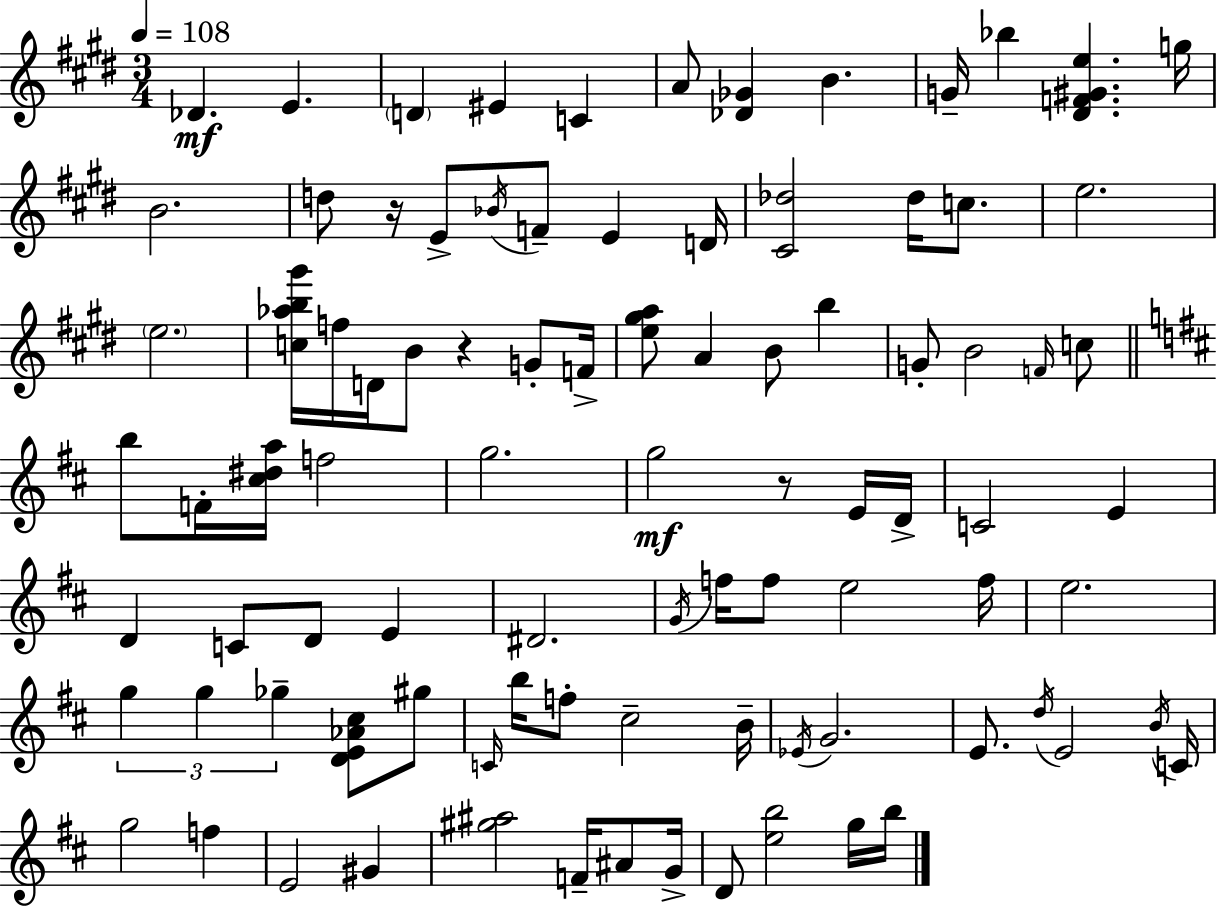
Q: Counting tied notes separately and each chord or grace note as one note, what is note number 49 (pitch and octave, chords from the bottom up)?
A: D4